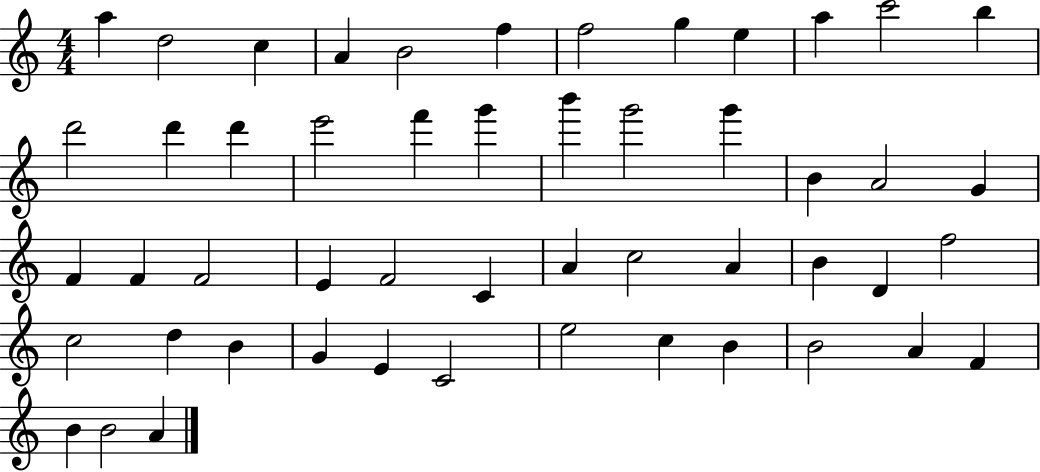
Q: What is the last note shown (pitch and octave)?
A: A4